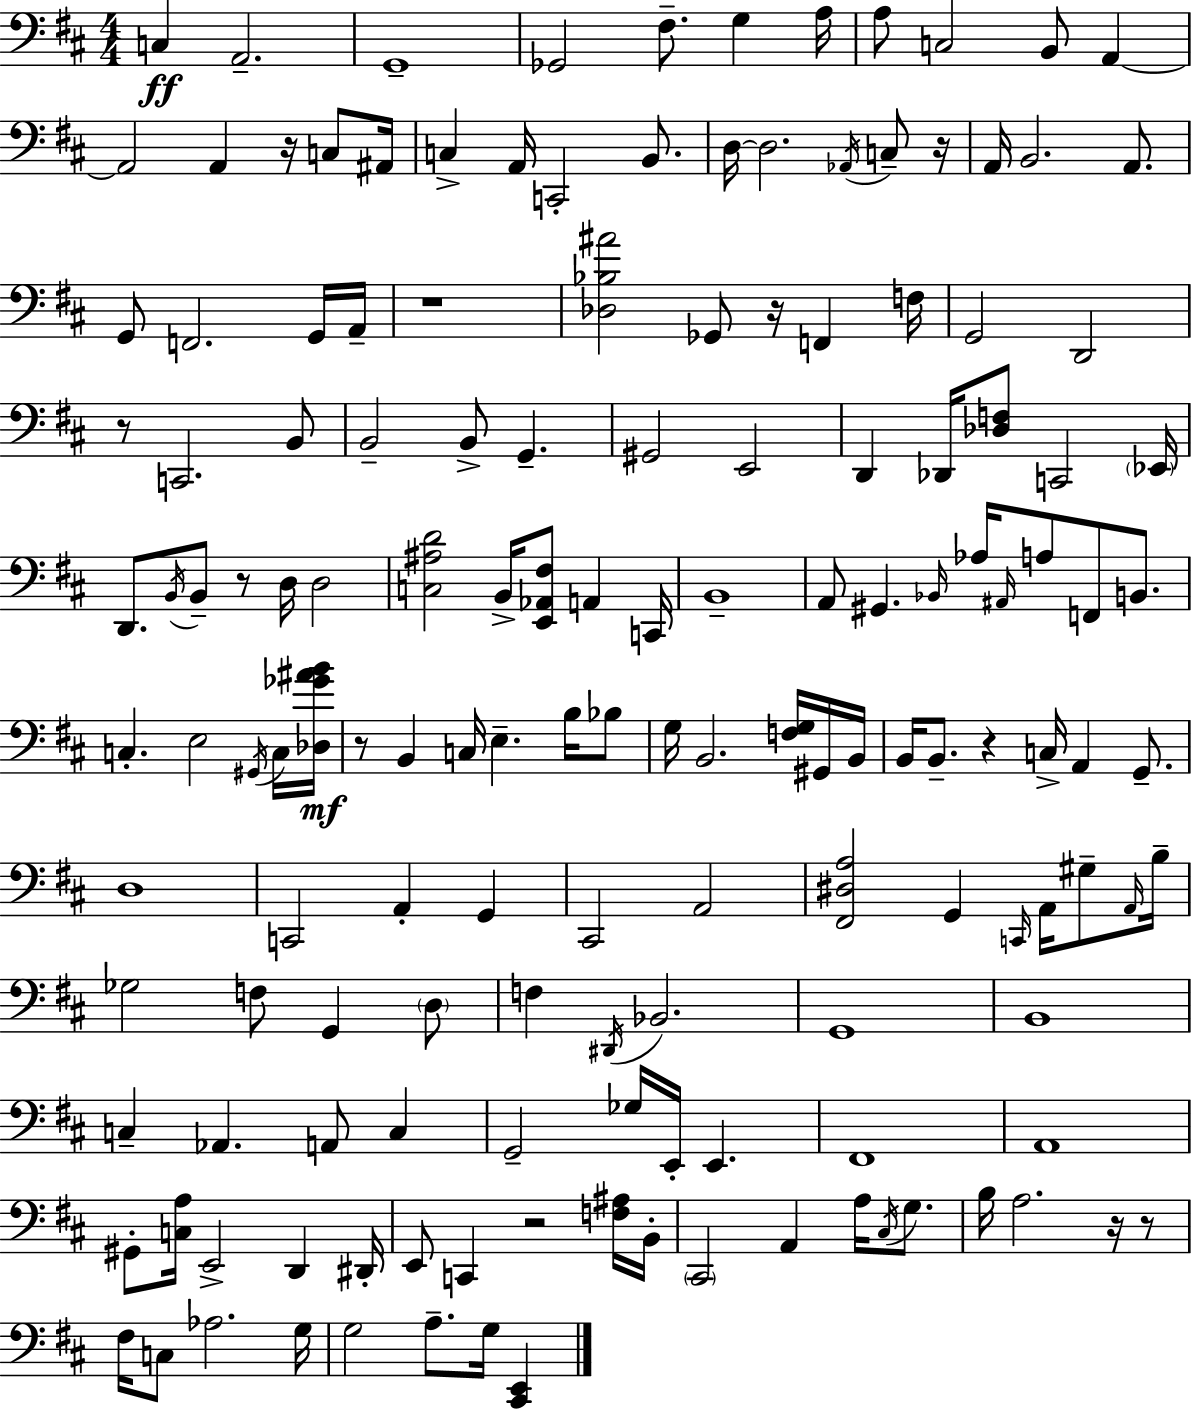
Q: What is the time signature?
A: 4/4